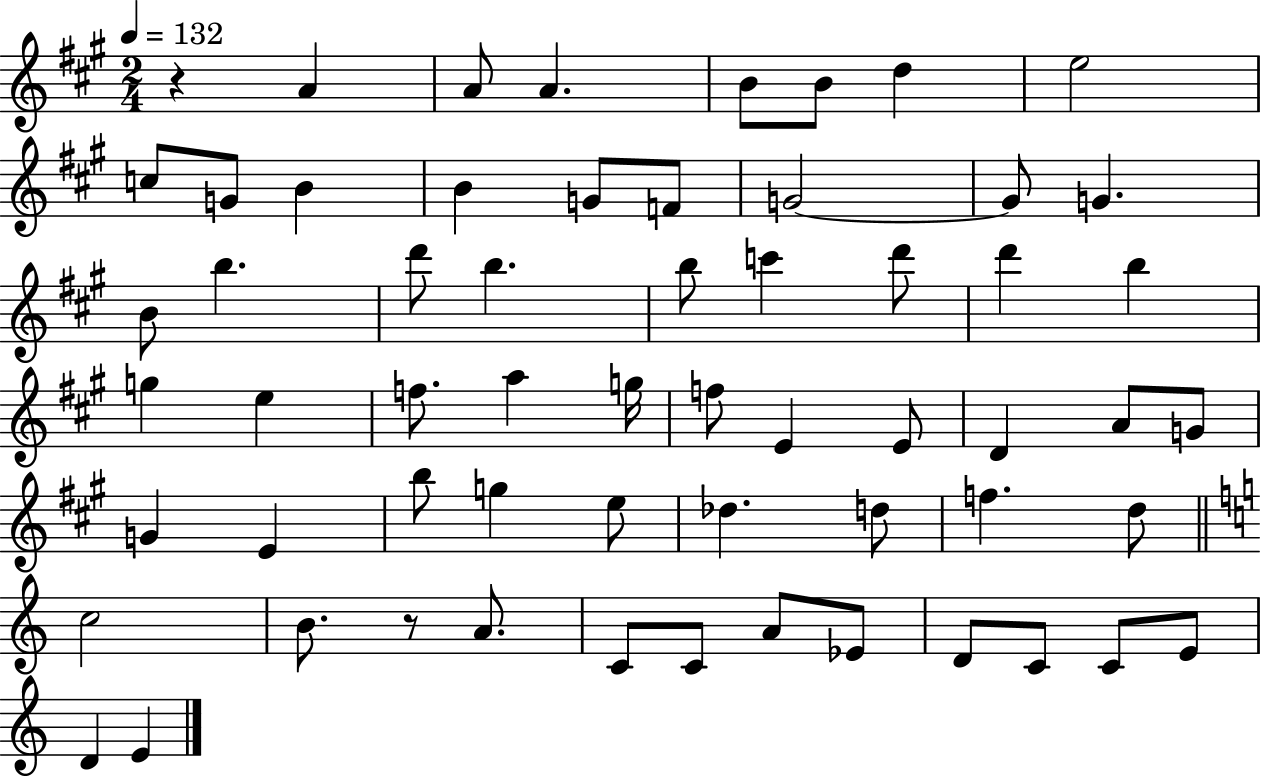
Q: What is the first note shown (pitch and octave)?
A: A4